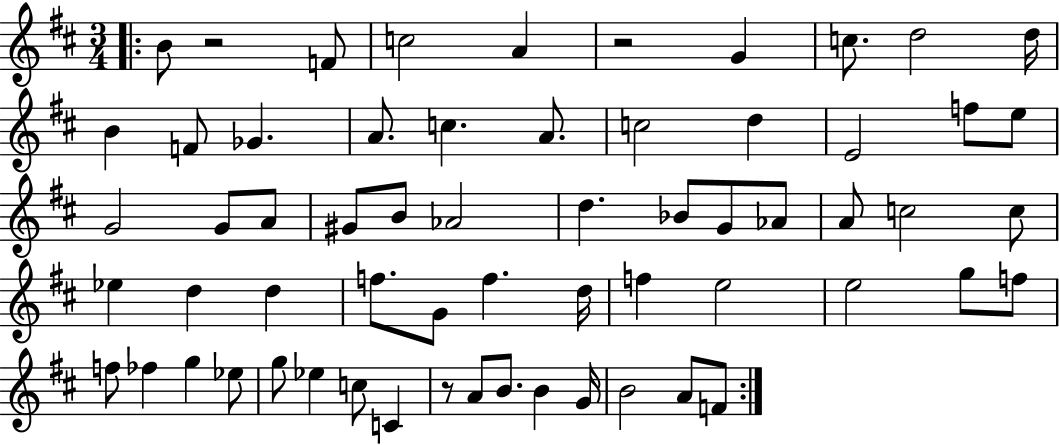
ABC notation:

X:1
T:
M:3/4
L:1/8
K:D
|: B z4 =F | =c4 A2 | z4 G2 | =c3/2 d4 d/2 |
B2 =F _G3 | A3/2 =c3 A3/2 | =c4 d2 | E4 =f e |
G4 G A | ^G B _A4 | d3 _B G _A | A =c4 =c |
_e2 d2 d2 | =f3/2 G =f3 d/2 | =f2 e4 | e4 g =f |
=f _f2 g2 _e | g _e2 =c =C2 | z A B3/2 B2 G/2 | B4 A =F :|